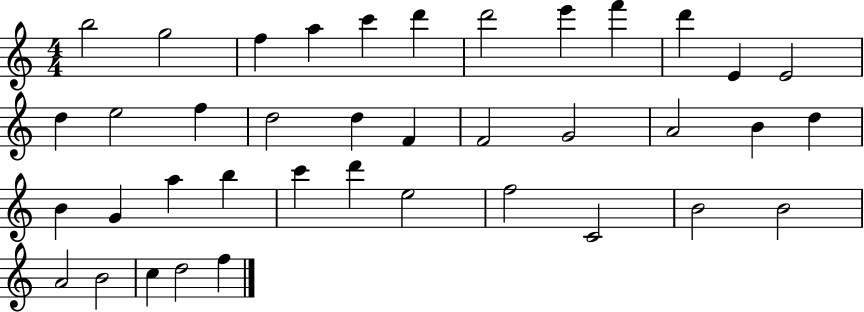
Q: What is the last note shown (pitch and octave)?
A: F5